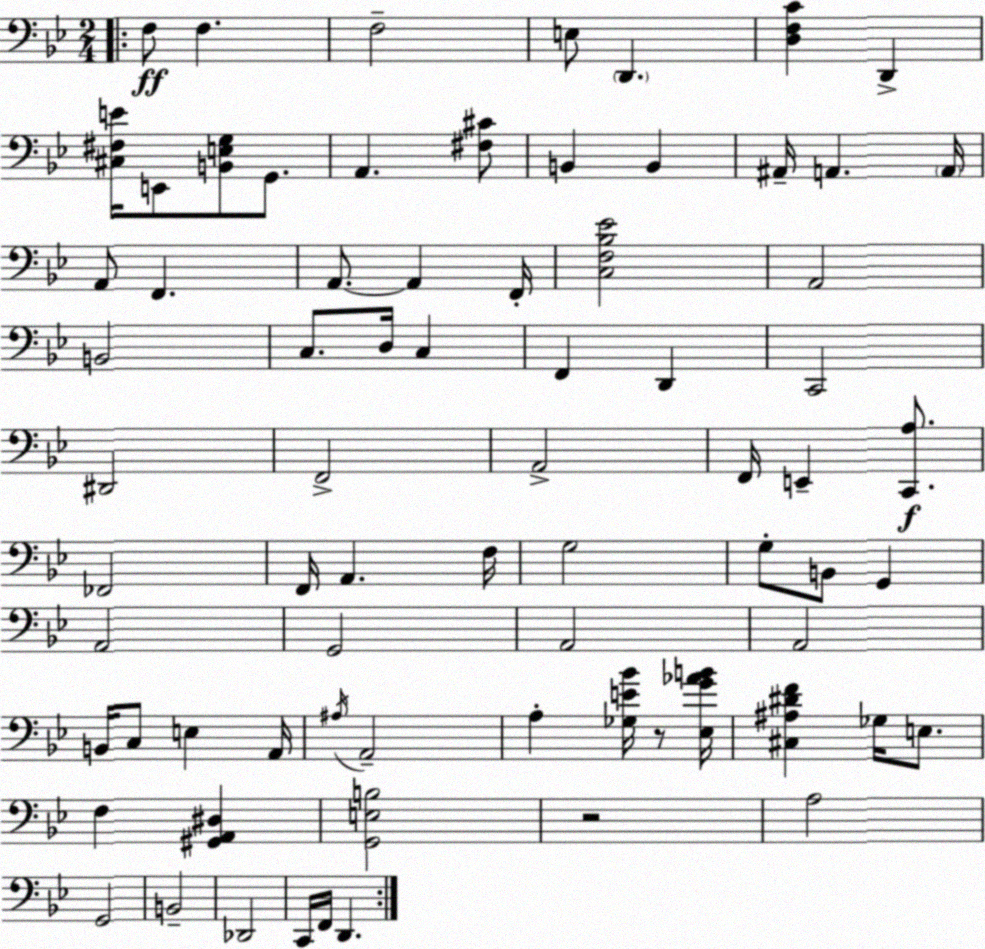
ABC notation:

X:1
T:
M:2/4
L:1/8
K:Gm clef=bass
|: !ff!F, F,3 | !tenuto!F,4 | =E, D,,3 | [D,F,C]2 !accent!D,,2 |
[^C,^F,=E]/2 =E,, [=B,,=E,G,] G,,3/2 | A,,3 [^F,^C] | =B,,2 =B,,2 | !tenuto!^A,,/2 =A,,3 =A,,/2 |
A,, F,,3 | A,,3/2- A,,2 .F,,/2 | [C,F,B,E]4 | A,,4 |
=B,,4 | C,3/2 D,/2 C,2 | F,,2 D,,2 | C,,4 |
^D,,4 | !accent!F,,4 | !accent!A,,4 | F,,/2 !tenuto!=E,,2 !f![C,,A,]3/2 |
_F,,4 | F,,/2 A,,3 F,/2 | G,4 | .G, =B,, G,,2 |
A,,4 | G,,4 | A,,4 | A,,4 |
=B,,/2 C, =E,2 A,,/2 | {/^A,/2} !tenuto!=A,,4 | .A,2 [_G,=EB]/2 z [_E,=G_A=B]/2 | [^C,^A,^DF]2 _G,/2 =E,3/2 |
F,2 [^G,,A,,^D,]2 | [G,,=E,=B,]4 | z4 | A,4 |
G,,4 | !tenuto!=B,,4 | _D,,4 | C,,/2 F,,/2 D,,3 :|